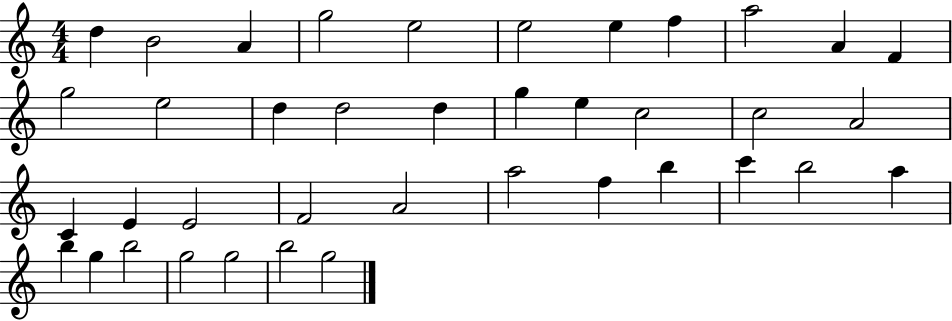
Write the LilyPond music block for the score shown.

{
  \clef treble
  \numericTimeSignature
  \time 4/4
  \key c \major
  d''4 b'2 a'4 | g''2 e''2 | e''2 e''4 f''4 | a''2 a'4 f'4 | \break g''2 e''2 | d''4 d''2 d''4 | g''4 e''4 c''2 | c''2 a'2 | \break c'4 e'4 e'2 | f'2 a'2 | a''2 f''4 b''4 | c'''4 b''2 a''4 | \break b''4 g''4 b''2 | g''2 g''2 | b''2 g''2 | \bar "|."
}